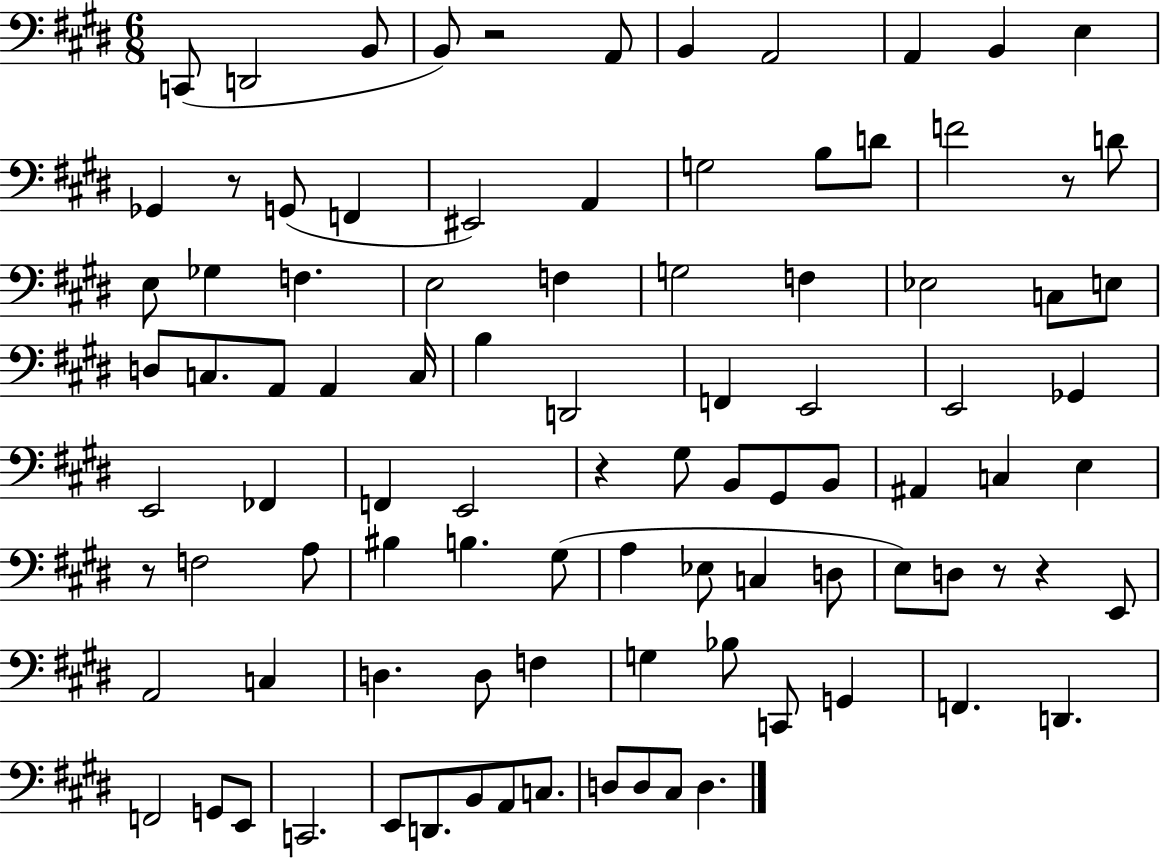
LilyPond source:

{
  \clef bass
  \numericTimeSignature
  \time 6/8
  \key e \major
  c,8( d,2 b,8 | b,8) r2 a,8 | b,4 a,2 | a,4 b,4 e4 | \break ges,4 r8 g,8( f,4 | eis,2) a,4 | g2 b8 d'8 | f'2 r8 d'8 | \break e8 ges4 f4. | e2 f4 | g2 f4 | ees2 c8 e8 | \break d8 c8. a,8 a,4 c16 | b4 d,2 | f,4 e,2 | e,2 ges,4 | \break e,2 fes,4 | f,4 e,2 | r4 gis8 b,8 gis,8 b,8 | ais,4 c4 e4 | \break r8 f2 a8 | bis4 b4. gis8( | a4 ees8 c4 d8 | e8) d8 r8 r4 e,8 | \break a,2 c4 | d4. d8 f4 | g4 bes8 c,8 g,4 | f,4. d,4. | \break f,2 g,8 e,8 | c,2. | e,8 d,8. b,8 a,8 c8. | d8 d8 cis8 d4. | \break \bar "|."
}